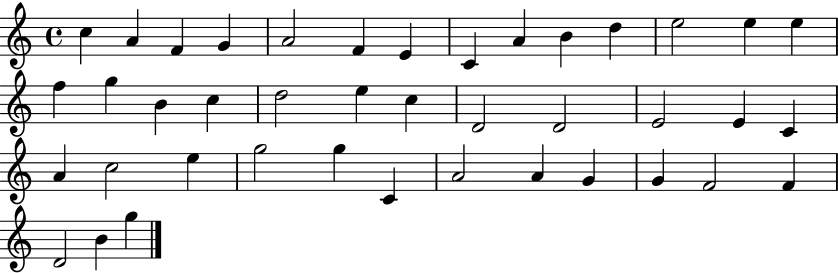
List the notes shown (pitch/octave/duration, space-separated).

C5/q A4/q F4/q G4/q A4/h F4/q E4/q C4/q A4/q B4/q D5/q E5/h E5/q E5/q F5/q G5/q B4/q C5/q D5/h E5/q C5/q D4/h D4/h E4/h E4/q C4/q A4/q C5/h E5/q G5/h G5/q C4/q A4/h A4/q G4/q G4/q F4/h F4/q D4/h B4/q G5/q